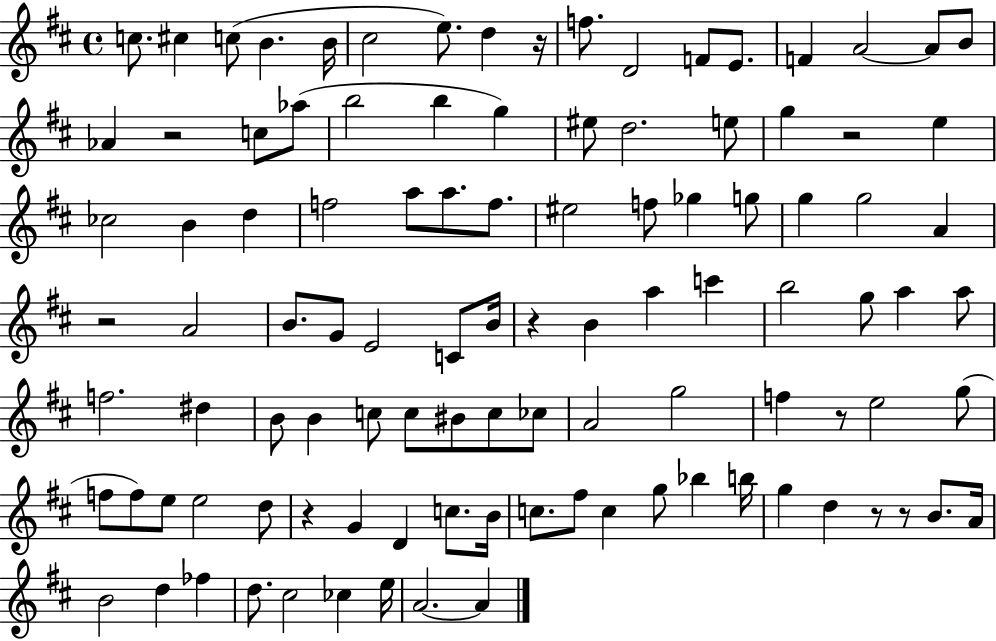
{
  \clef treble
  \time 4/4
  \defaultTimeSignature
  \key d \major
  c''8. cis''4 c''8( b'4. b'16 | cis''2 e''8.) d''4 r16 | f''8. d'2 f'8 e'8. | f'4 a'2~ a'8 b'8 | \break aes'4 r2 c''8 aes''8( | b''2 b''4 g''4) | eis''8 d''2. e''8 | g''4 r2 e''4 | \break ces''2 b'4 d''4 | f''2 a''8 a''8. f''8. | eis''2 f''8 ges''4 g''8 | g''4 g''2 a'4 | \break r2 a'2 | b'8. g'8 e'2 c'8 b'16 | r4 b'4 a''4 c'''4 | b''2 g''8 a''4 a''8 | \break f''2. dis''4 | b'8 b'4 c''8 c''8 bis'8 c''8 ces''8 | a'2 g''2 | f''4 r8 e''2 g''8( | \break f''8 f''8) e''8 e''2 d''8 | r4 g'4 d'4 c''8. b'16 | c''8. fis''8 c''4 g''8 bes''4 b''16 | g''4 d''4 r8 r8 b'8. a'16 | \break b'2 d''4 fes''4 | d''8. cis''2 ces''4 e''16 | a'2.~ a'4 | \bar "|."
}